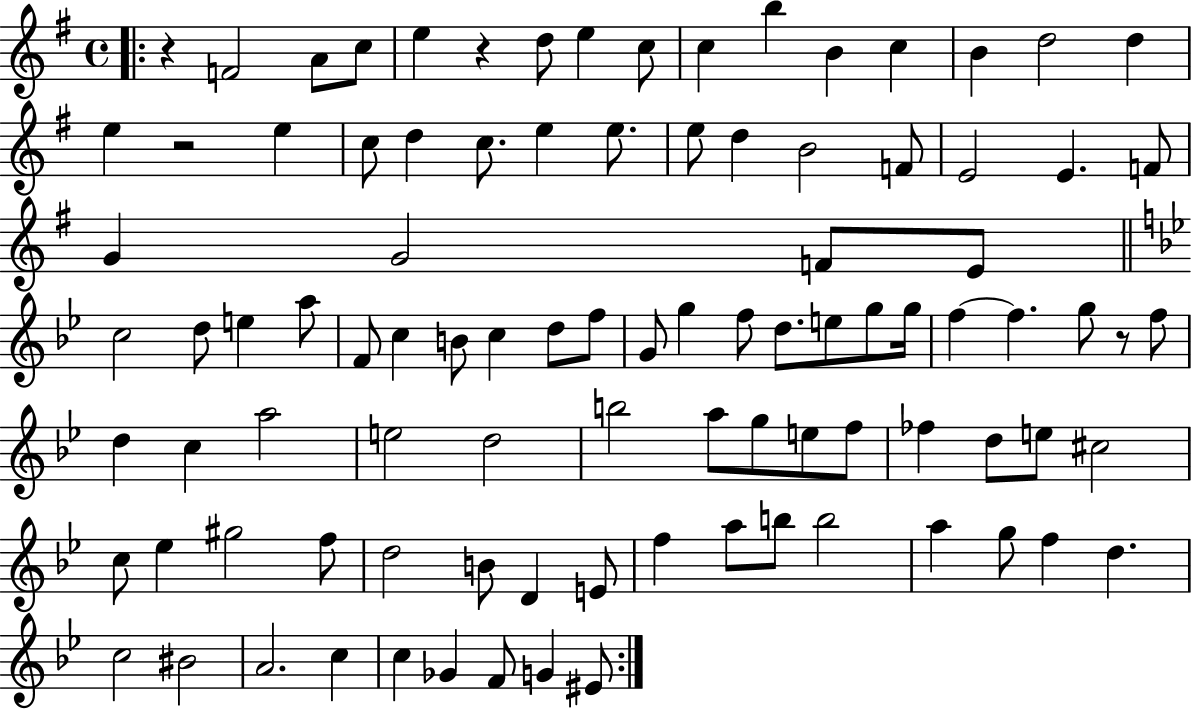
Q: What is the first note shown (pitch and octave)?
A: F4